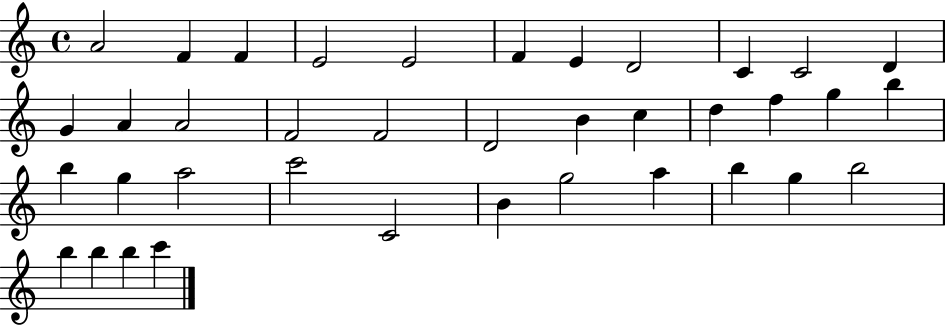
A4/h F4/q F4/q E4/h E4/h F4/q E4/q D4/h C4/q C4/h D4/q G4/q A4/q A4/h F4/h F4/h D4/h B4/q C5/q D5/q F5/q G5/q B5/q B5/q G5/q A5/h C6/h C4/h B4/q G5/h A5/q B5/q G5/q B5/h B5/q B5/q B5/q C6/q